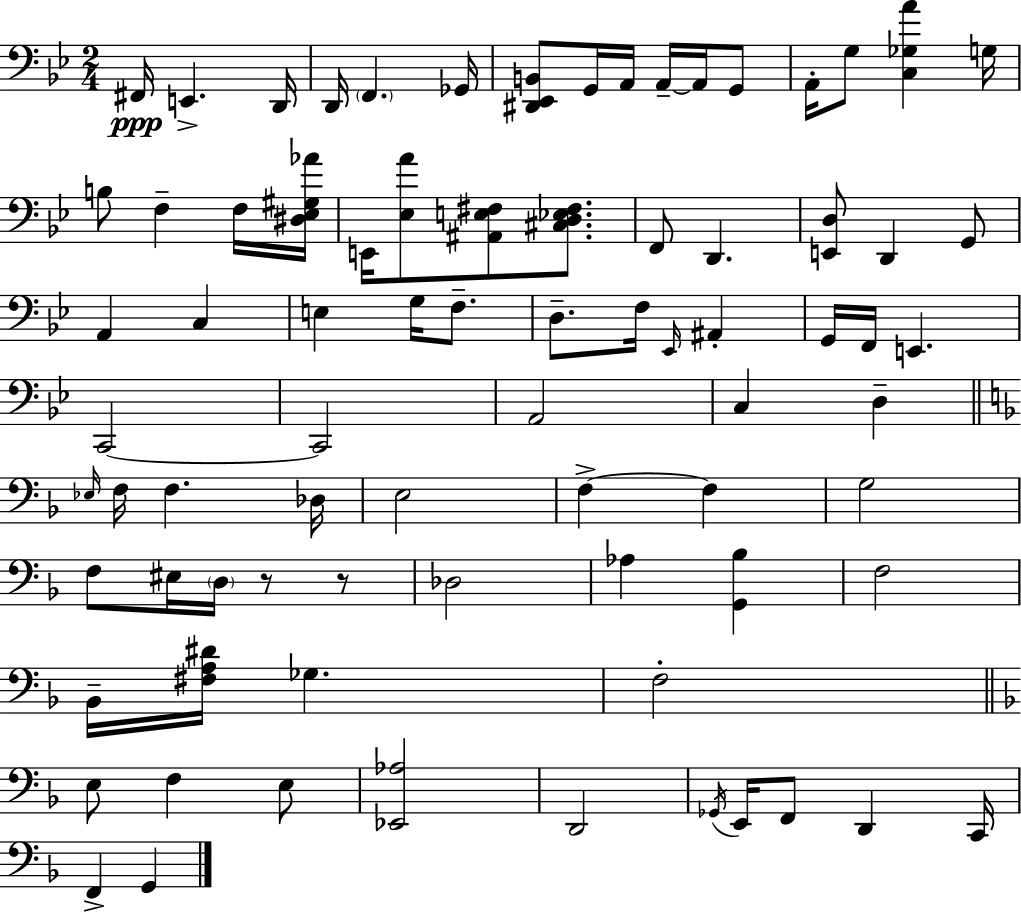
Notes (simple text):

F#2/s E2/q. D2/s D2/s F2/q. Gb2/s [D#2,Eb2,B2]/e G2/s A2/s A2/s A2/s G2/e A2/s G3/e [C3,Gb3,A4]/q G3/s B3/e F3/q F3/s [D#3,Eb3,G#3,Ab4]/s E2/s [Eb3,A4]/e [A#2,E3,F#3]/e [C#3,D3,Eb3,F#3]/e. F2/e D2/q. [E2,D3]/e D2/q G2/e A2/q C3/q E3/q G3/s F3/e. D3/e. F3/s {Eb2/s} A#2/q G2/s F2/s E2/q. C2/h C2/h A2/h C3/q D3/q {Eb3/s} F3/s F3/q. Db3/s E3/h F3/q F3/q G3/h F3/e E#3/s D3/s R/e R/e Db3/h Ab3/q [G2,Bb3]/q F3/h Bb2/s [F#3,A3,D#4]/s Gb3/q. F3/h E3/e F3/q E3/e [Eb2,Ab3]/h D2/h {Gb2/s} E2/s F2/e D2/q C2/s F2/q G2/q